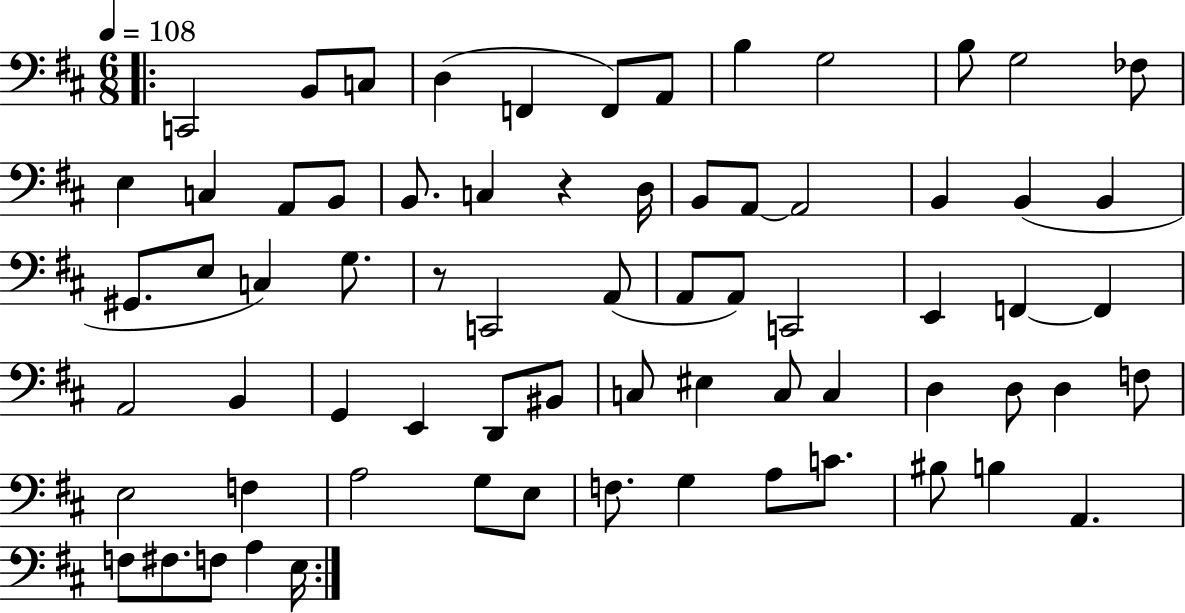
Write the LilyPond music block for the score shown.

{
  \clef bass
  \numericTimeSignature
  \time 6/8
  \key d \major
  \tempo 4 = 108
  \repeat volta 2 { \bar ".|:" c,2 b,8 c8 | d4( f,4 f,8) a,8 | b4 g2 | b8 g2 fes8 | \break e4 c4 a,8 b,8 | b,8. c4 r4 d16 | b,8 a,8~ a,2 | b,4 b,4( b,4 | \break gis,8. e8 c4) g8. | r8 c,2 a,8( | a,8 a,8) c,2 | e,4 f,4~ f,4 | \break a,2 b,4 | g,4 e,4 d,8 bis,8 | c8 eis4 c8 c4 | d4 d8 d4 f8 | \break e2 f4 | a2 g8 e8 | f8. g4 a8 c'8. | bis8 b4 a,4. | \break f8 fis8. f8 a4 e16 | }
}